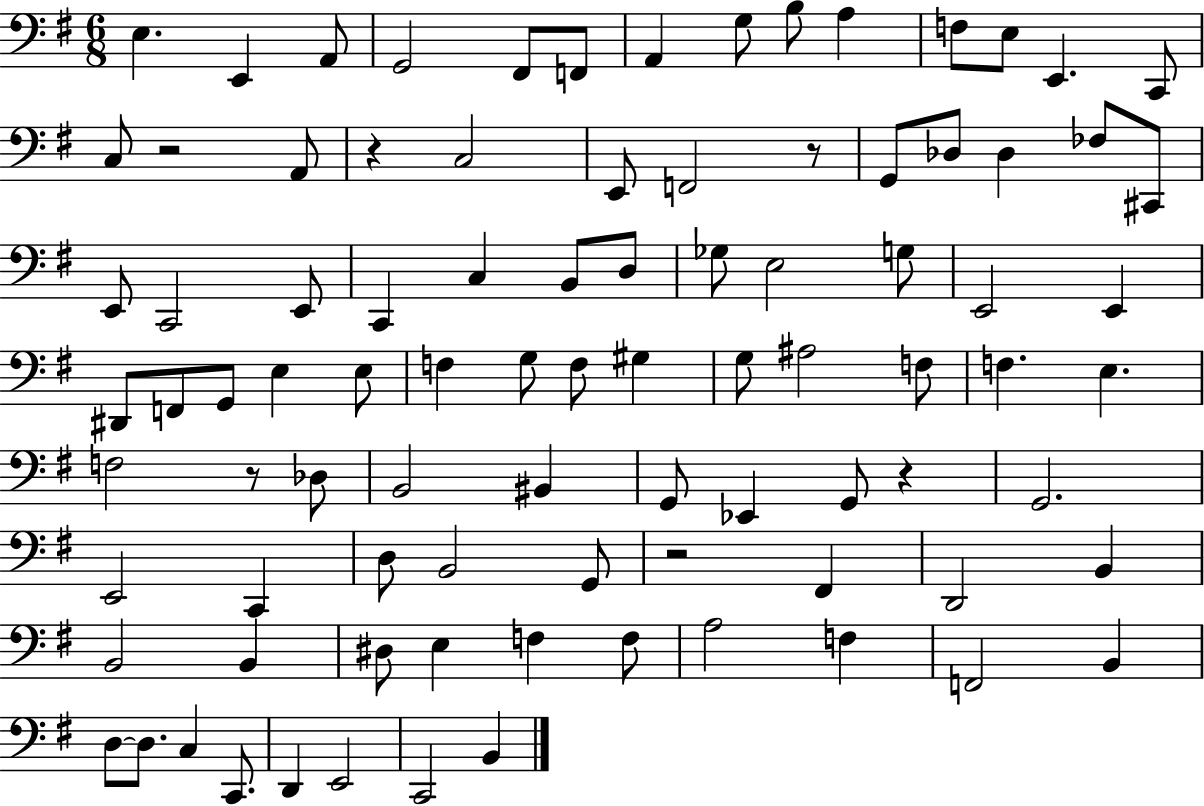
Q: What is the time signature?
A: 6/8